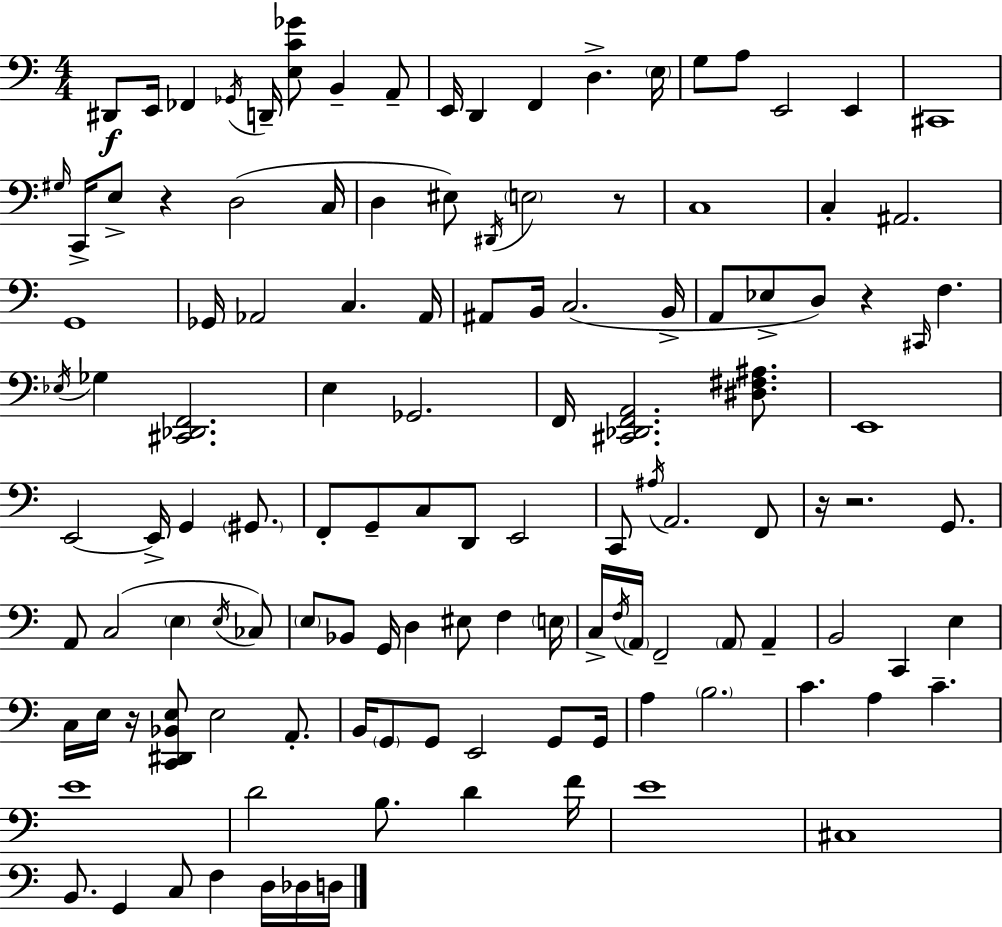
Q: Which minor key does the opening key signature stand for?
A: A minor